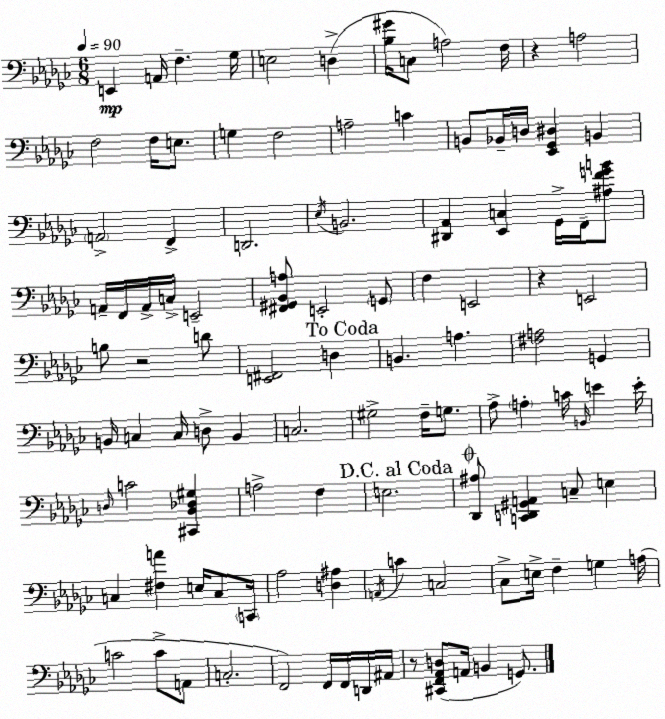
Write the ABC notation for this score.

X:1
T:
M:6/8
L:1/8
Q:1/4=90
K:Ebm clef=bass
!mp!=E,,2 =A,,/2 !tenuto!F,3 G,/2 | =E,4 (!accent!=D,2 | [B,^G]/2 =C, =A,4) F,/2 | z2 =A,4 |
F,4 F,/2 =E,3/2 | =G,2 F,4 | !tenuto!=A,4 =C2 | =B,, !tenuto!_B,,/2 =D,/2 [E,,G,,^D,]2 =B,,2 |
!accent!=A,,4 !accent!F,,2 | =D,,6 | {/E,/2} =B,,6 | [^D,,A,,]2 [E,,=C,]2 !accent!G,,/2 !tenuto!F,,/2 [^A,F=G=B] |
!tenuto!=A,,/2 F,,/2 !accent!=A,,/2 !accent!=C,/2 !tenuto!=E,,4 | [^F,,^G,,B,,=A,] .=E,,4 =G,, | F,2 =E,,4 | z2 =E,,4 |
=B, z4 =D | [=E,,^F,,]4 =D,2 "^To Coda"| =B,,3 =A,3 | [^F,=A,]4 =G,,2 |
=B,,/2 =C,2 =C,/2 !accent!=D, =B,,2 | =C,6 | !accent!^G,4 !tenuto!F,/2 =G,3/2 | !accent!A, .=A,2 =C/2 {=B,,/2} =E2 .=E/2 |
{=D,/2} =C4 [^C,,B,,_D,^G,]2 | !accent!=A,4 F,2 | =E,6 "^D.C. al Coda"| !coda![D,,^A,] [=C,,=D,,^G,,=A,,]2 !tenuto!=C, =E,2 |
=C,2 [^F,=A]2 =E,/2 =C, =C,,/2 | A,4 [=D,^A,]2 | {/=A,,/2} =C2 =C,4 | !accent!C, !accent!=E,/2 !tenuto!F,2 =G,2 (=A,/2 |
=C4 !accent!=C =A,, | .=C,6 | F,,4) F,,/2 F,,/2 =D,,/2 ^A,,/2 | z ([^C,,F,,A,,=D,] =A,,/2 =B,,2 =G,,3/2) |]